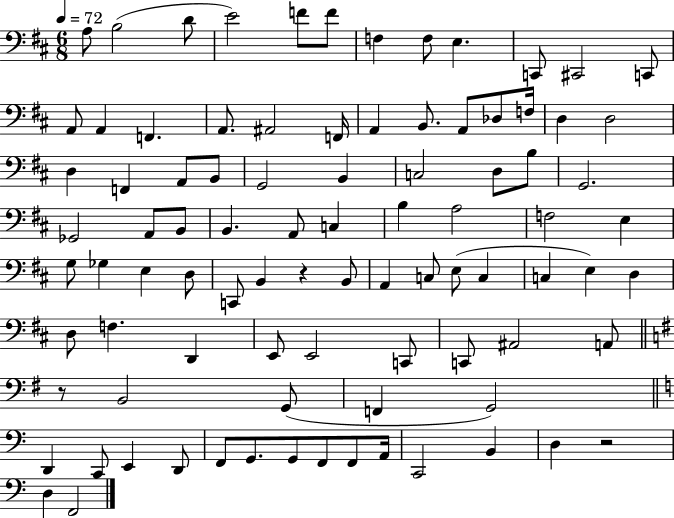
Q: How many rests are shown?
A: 3